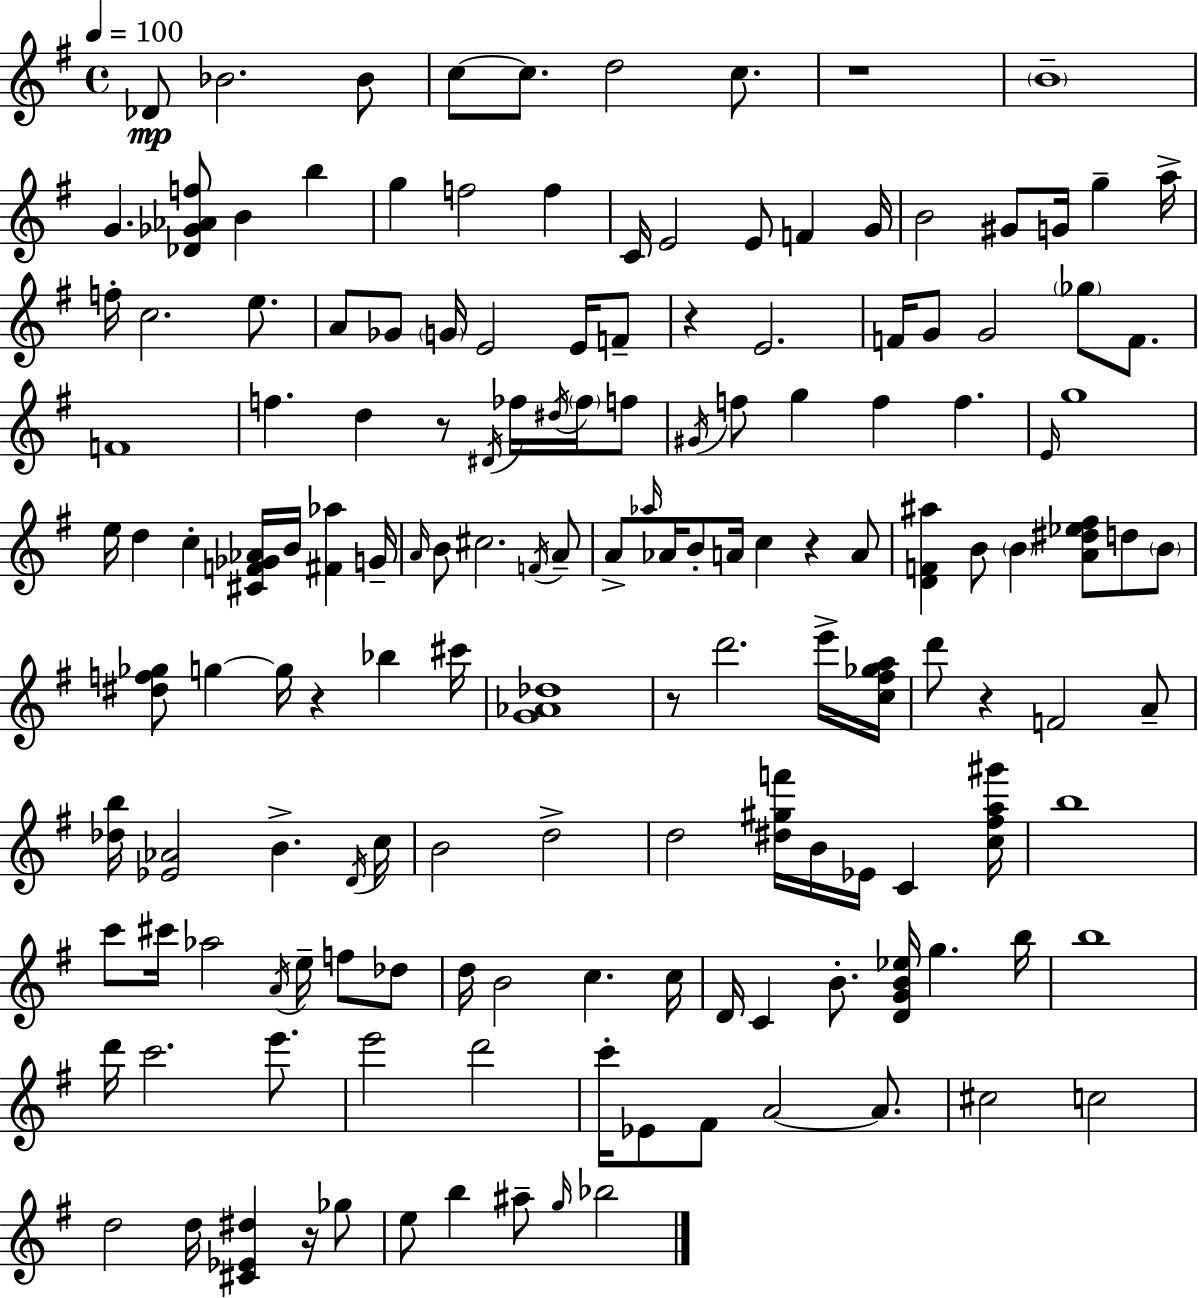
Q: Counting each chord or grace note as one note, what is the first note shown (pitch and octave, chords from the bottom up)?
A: Db4